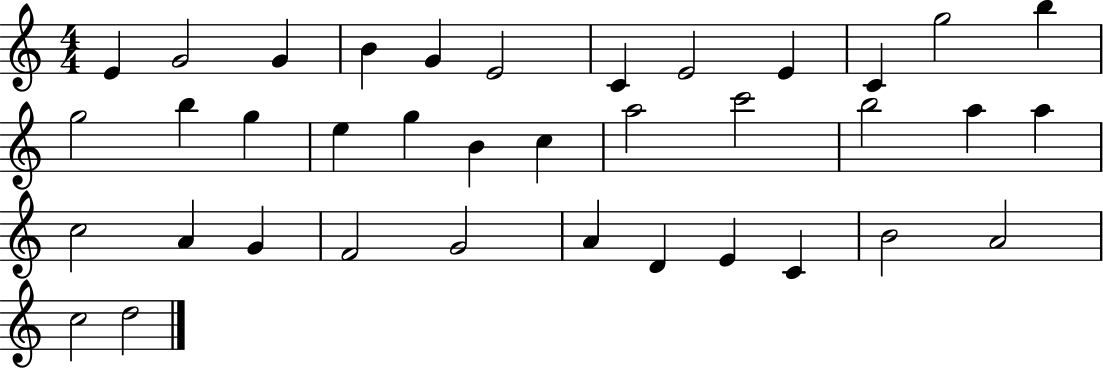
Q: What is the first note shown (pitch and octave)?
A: E4